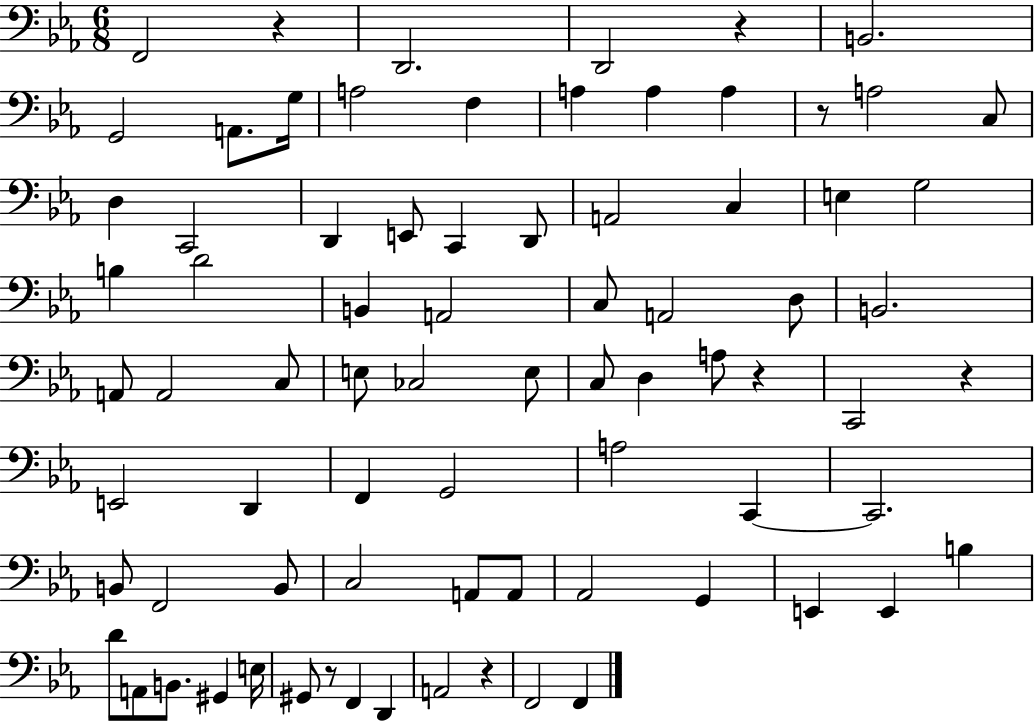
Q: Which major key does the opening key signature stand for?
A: Eb major